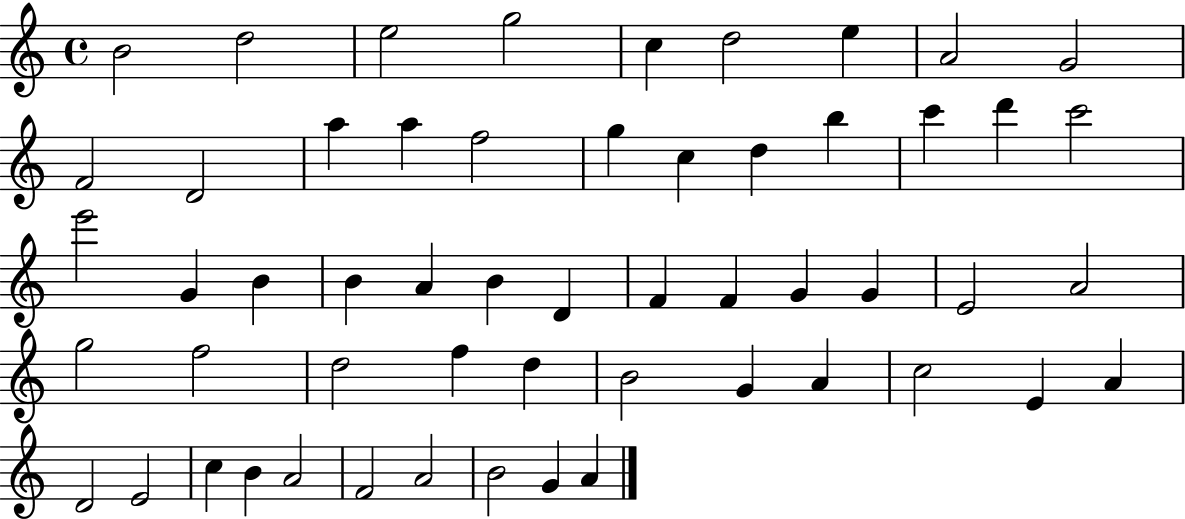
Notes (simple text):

B4/h D5/h E5/h G5/h C5/q D5/h E5/q A4/h G4/h F4/h D4/h A5/q A5/q F5/h G5/q C5/q D5/q B5/q C6/q D6/q C6/h E6/h G4/q B4/q B4/q A4/q B4/q D4/q F4/q F4/q G4/q G4/q E4/h A4/h G5/h F5/h D5/h F5/q D5/q B4/h G4/q A4/q C5/h E4/q A4/q D4/h E4/h C5/q B4/q A4/h F4/h A4/h B4/h G4/q A4/q